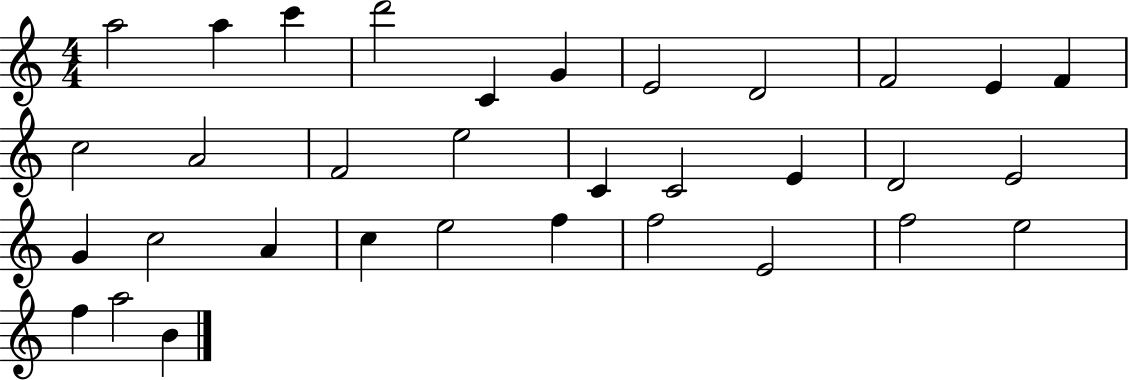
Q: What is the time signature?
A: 4/4